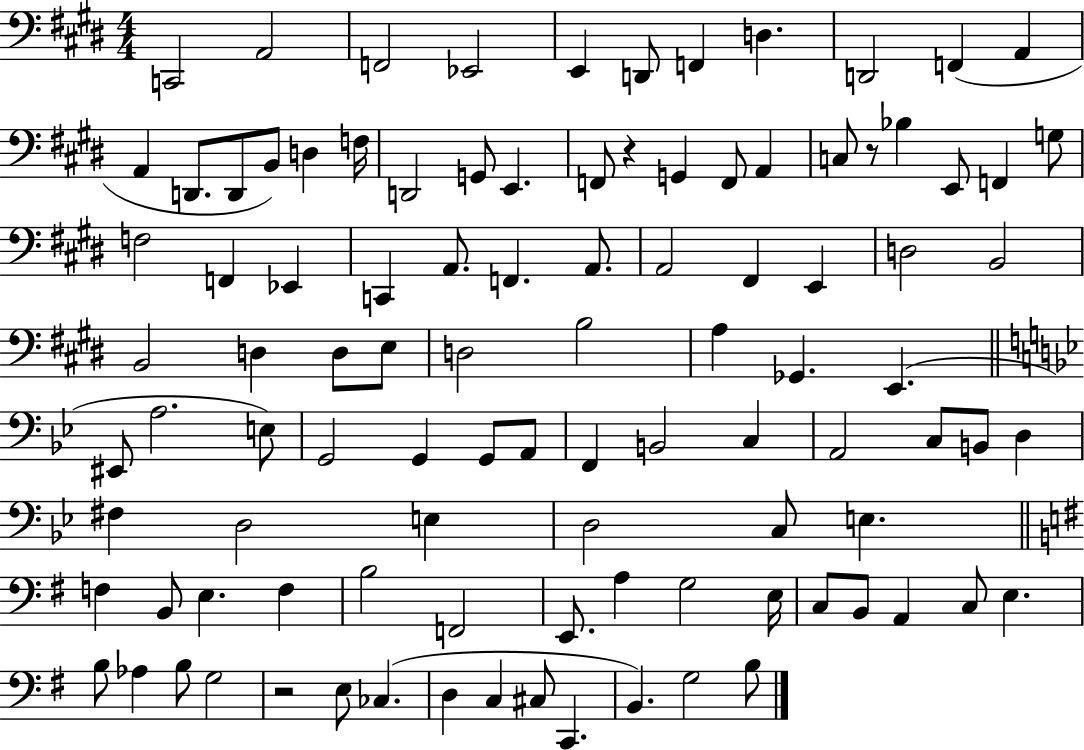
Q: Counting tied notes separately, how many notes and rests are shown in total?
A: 101